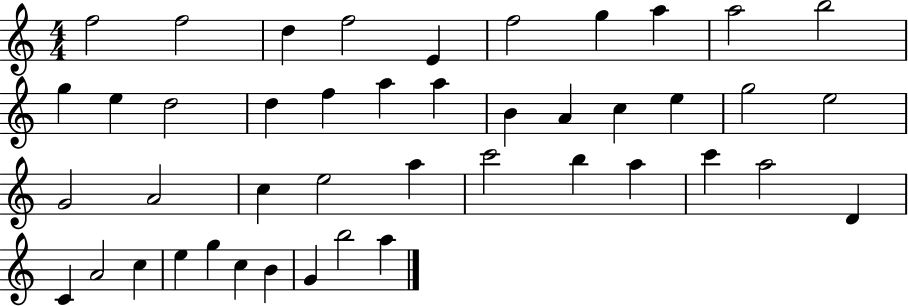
{
  \clef treble
  \numericTimeSignature
  \time 4/4
  \key c \major
  f''2 f''2 | d''4 f''2 e'4 | f''2 g''4 a''4 | a''2 b''2 | \break g''4 e''4 d''2 | d''4 f''4 a''4 a''4 | b'4 a'4 c''4 e''4 | g''2 e''2 | \break g'2 a'2 | c''4 e''2 a''4 | c'''2 b''4 a''4 | c'''4 a''2 d'4 | \break c'4 a'2 c''4 | e''4 g''4 c''4 b'4 | g'4 b''2 a''4 | \bar "|."
}